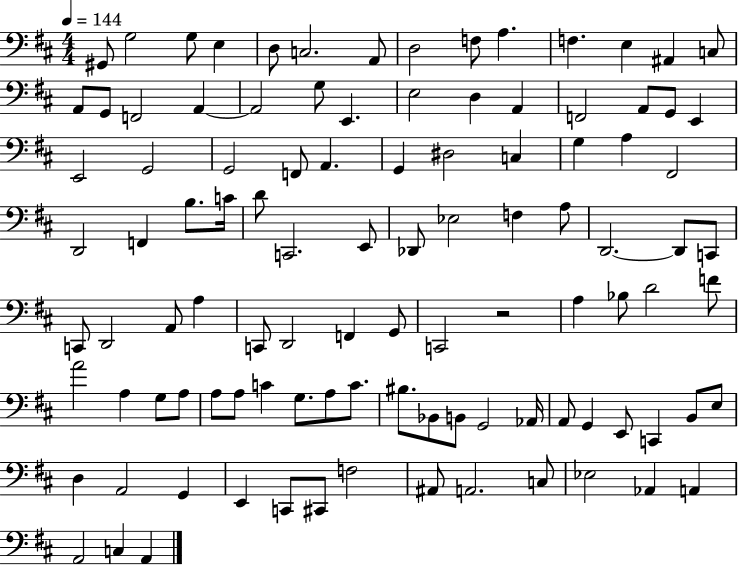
G#2/e G3/h G3/e E3/q D3/e C3/h. A2/e D3/h F3/e A3/q. F3/q. E3/q A#2/q C3/e A2/e G2/e F2/h A2/q A2/h G3/e E2/q. E3/h D3/q A2/q F2/h A2/e G2/e E2/q E2/h G2/h G2/h F2/e A2/q. G2/q D#3/h C3/q G3/q A3/q F#2/h D2/h F2/q B3/e. C4/s D4/e C2/h. E2/e Db2/e Eb3/h F3/q A3/e D2/h. D2/e C2/e C2/e D2/h A2/e A3/q C2/e D2/h F2/q G2/e C2/h R/h A3/q Bb3/e D4/h F4/e A4/h A3/q G3/e A3/e A3/e A3/e C4/q G3/e. A3/e C4/e. B#3/e. Bb2/e B2/e G2/h Ab2/s A2/e G2/q E2/e C2/q B2/e E3/e D3/q A2/h G2/q E2/q C2/e C#2/e F3/h A#2/e A2/h. C3/e Eb3/h Ab2/q A2/q A2/h C3/q A2/q